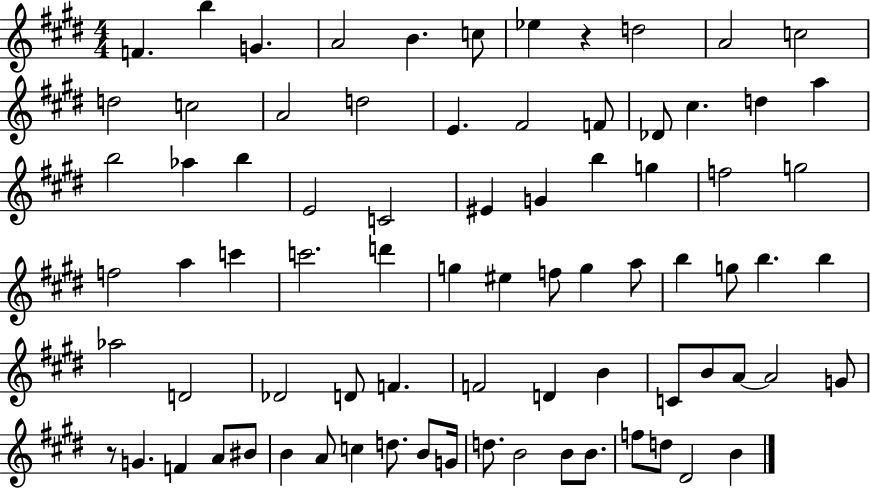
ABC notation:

X:1
T:
M:4/4
L:1/8
K:E
=F3 b2 =G3 | A4 B3 =c | _e2 z2 =d4 | A4 =c4 |
=d4 =c4 | A4 =d4 | E3 F4 =F | _D c3 =d2 a2 |
b4 _a2 b2 | E4 =C4 | ^E2 =G2 b2 =g2 | =f4 =g4 |
=f4 a2 =c'2 | =c'6 =d'2 | =g2 ^e2 =f =g2 a | b2 =g b3 b2 |
_a4 =D4 | _D4 =D =F3 | =F4 =D2 B2 | =C B A- A4 =G |
z =G3 =F2 A ^B | B2 A =c2 =d3/2 B =G/2 | =d3/2 B4 B B3/2 | =f =d ^D4 B2 |]